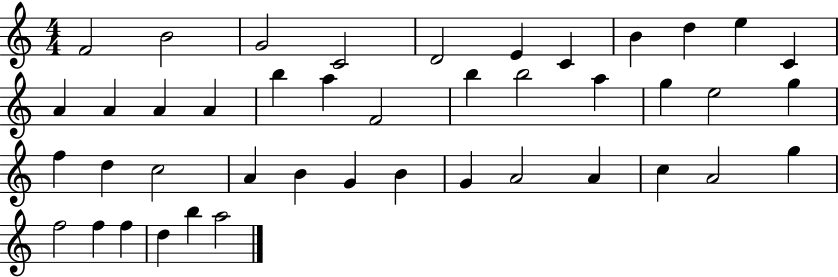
X:1
T:
M:4/4
L:1/8
K:C
F4 B4 | G4 C4 | D4 E2 C2 | B2 d2 e2 C2 |
A2 A2 A2 A2 | b2 a2 F4 | b2 b4 a2 | g2 e4 g2 |
f2 d2 c4 | A2 B2 G2 B2 | G2 A4 A2 | c2 A4 g2 |
f4 f2 f2 | d2 b2 a4 |]